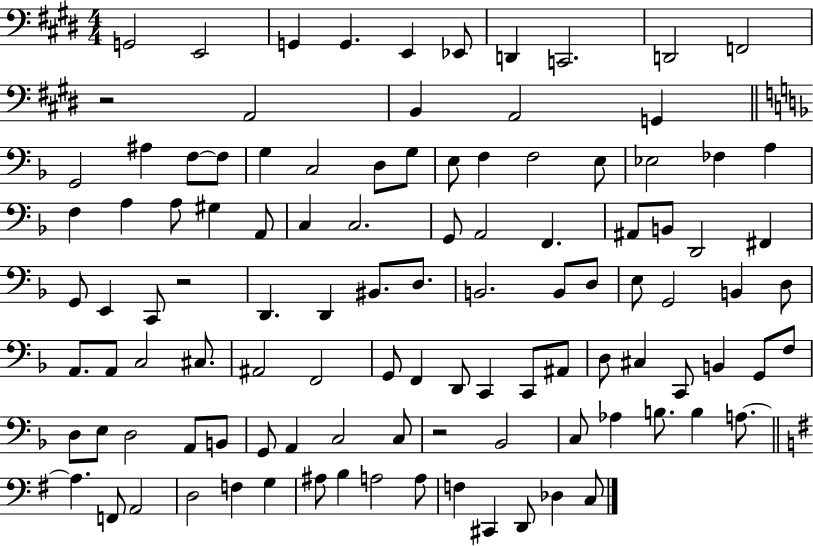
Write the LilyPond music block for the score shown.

{
  \clef bass
  \numericTimeSignature
  \time 4/4
  \key e \major
  g,2 e,2 | g,4 g,4. e,4 ees,8 | d,4 c,2. | d,2 f,2 | \break r2 a,2 | b,4 a,2 g,4 | \bar "||" \break \key f \major g,2 ais4 f8~ f8 | g4 c2 d8 g8 | e8 f4 f2 e8 | ees2 fes4 a4 | \break f4 a4 a8 gis4 a,8 | c4 c2. | g,8 a,2 f,4. | ais,8 b,8 d,2 fis,4 | \break g,8 e,4 c,8 r2 | d,4. d,4 bis,8. d8. | b,2. b,8 d8 | e8 g,2 b,4 d8 | \break a,8. a,8 c2 cis8. | ais,2 f,2 | g,8 f,4 d,8 c,4 c,8 ais,8 | d8 cis4 c,8 b,4 g,8 f8 | \break d8 e8 d2 a,8 b,8 | g,8 a,4 c2 c8 | r2 bes,2 | c8 aes4 b8. b4 a8.~ | \break \bar "||" \break \key e \minor a4. f,8 a,2 | d2 f4 g4 | ais8 b4 a2 a8 | f4 cis,4 d,8 des4 c8 | \break \bar "|."
}